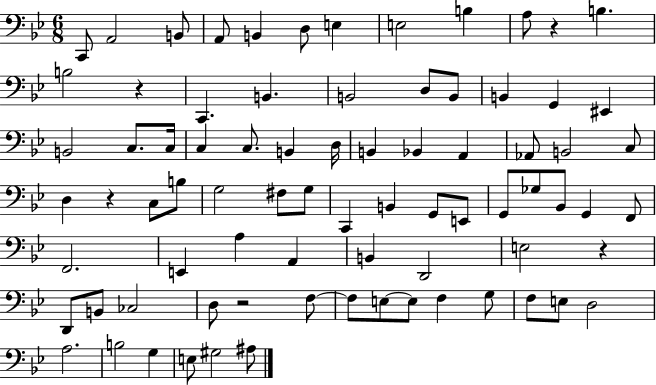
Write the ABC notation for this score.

X:1
T:
M:6/8
L:1/8
K:Bb clef=bass
C,, A,,4 =B,, | A,, =B,,2 D, =E,2 | =E,4 =B,2 | A, z2 =B,3 |
=B,4 z2 | C,,3 =B,,3 | =B,,4 D, =B,, | =B,,2 G,,2 ^E,,2 |
=B,,4 C,3/2 C,/2 | C,2 C,3/2 =B,,2 D,/2 | =B,,2 _B,,2 A,,2 | _A,, =B,,4 C, |
D,2 z2 C, =B, | G,4 ^F, G, | C,,2 =B,,2 G,, =E,, | G,, _G, B,, =G,,2 F,, |
F,,6 | =E,,2 A,2 A,,2 | =B,,2 D,,4 | =E,4 z2 |
D,, =B,, _C,4 | D, z4 F,- | F, =E,- =E, F,2 G, | F, =E, D,4 |
A,6 | =B,4 G,2 | =E, ^G,4 ^A, |]